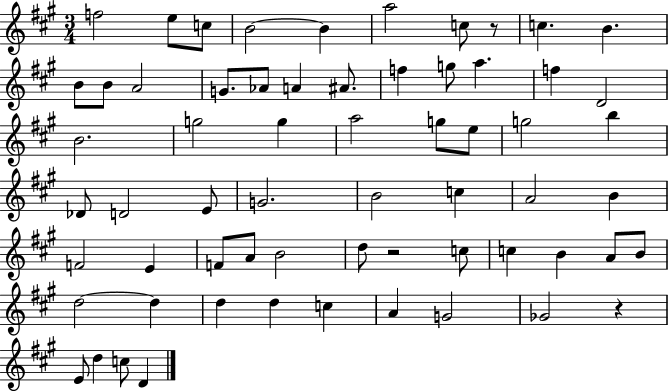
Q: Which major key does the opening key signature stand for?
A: A major